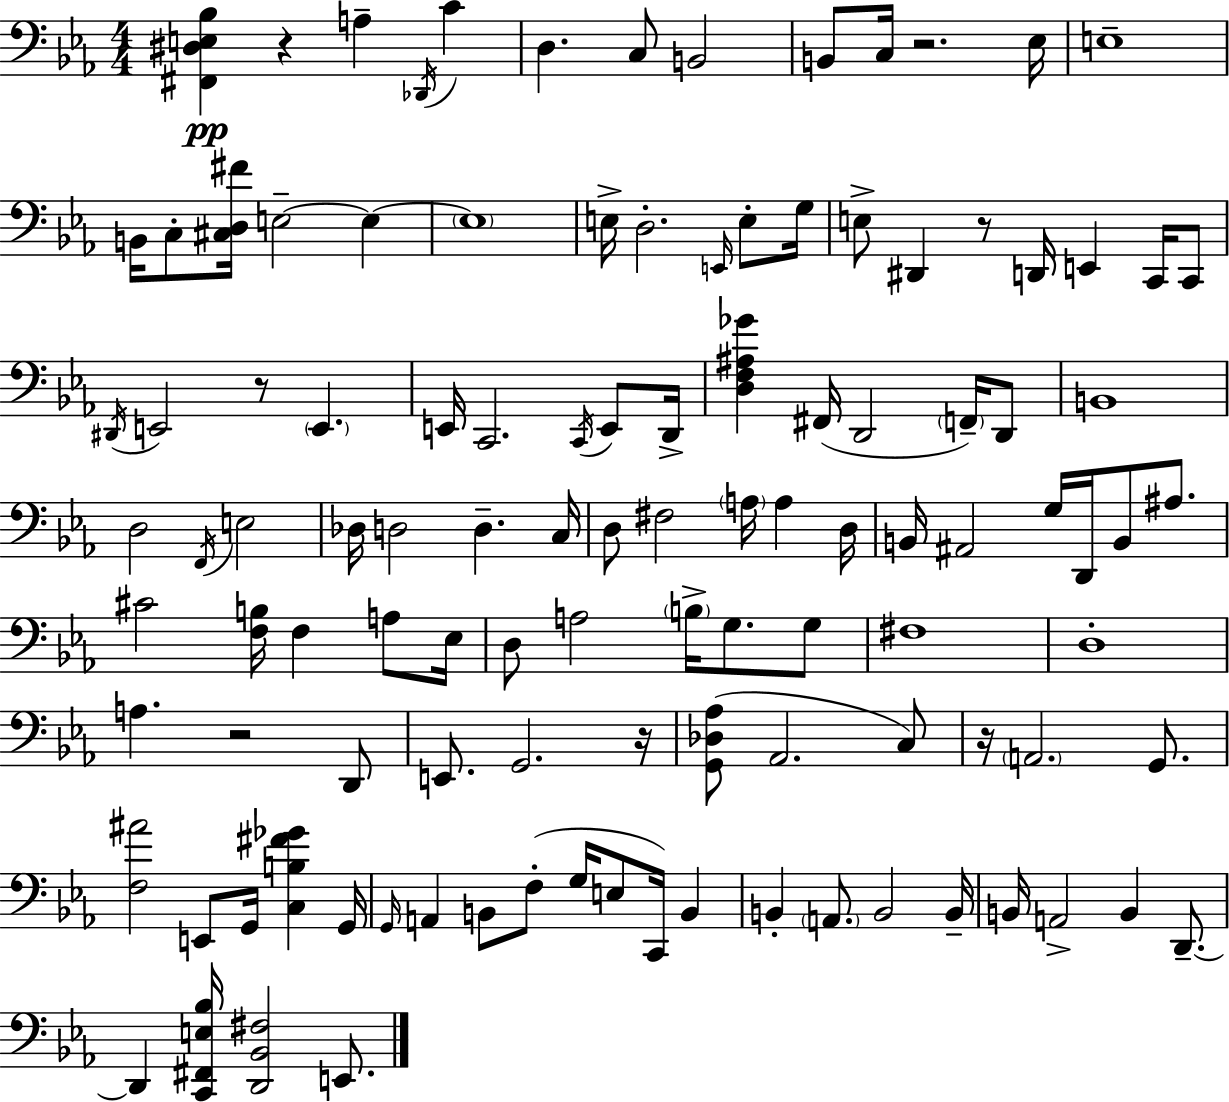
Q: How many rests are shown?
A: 7